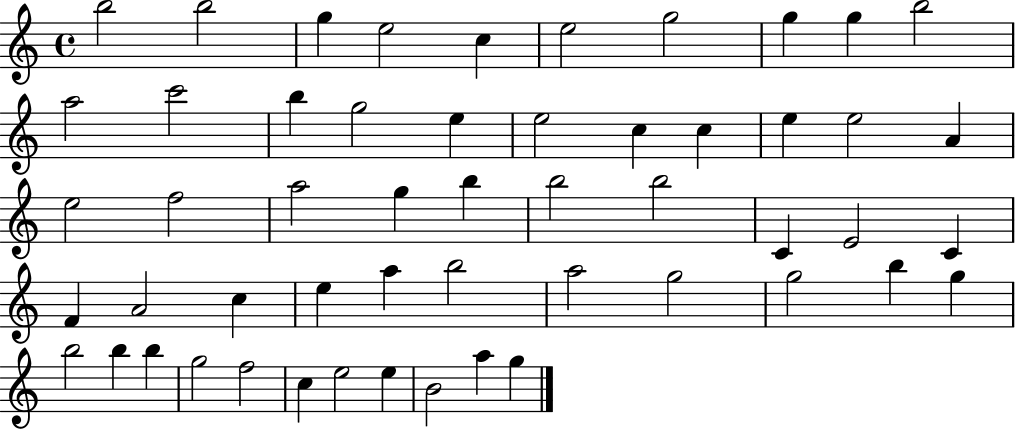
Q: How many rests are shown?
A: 0